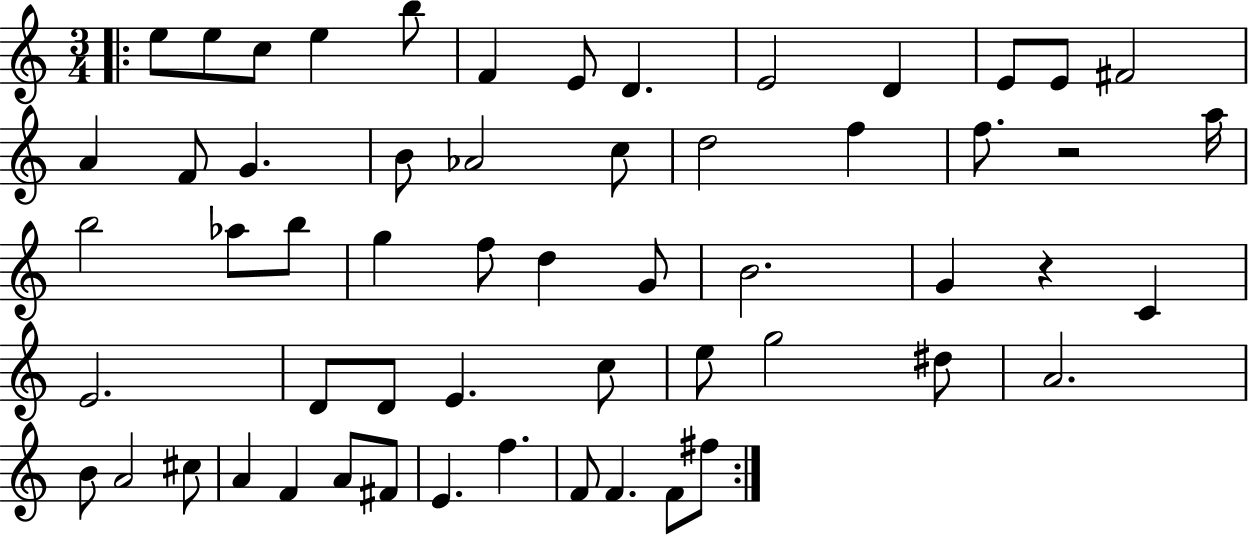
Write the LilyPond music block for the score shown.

{
  \clef treble
  \numericTimeSignature
  \time 3/4
  \key c \major
  \repeat volta 2 { \bar ".|:" e''8 e''8 c''8 e''4 b''8 | f'4 e'8 d'4. | e'2 d'4 | e'8 e'8 fis'2 | \break a'4 f'8 g'4. | b'8 aes'2 c''8 | d''2 f''4 | f''8. r2 a''16 | \break b''2 aes''8 b''8 | g''4 f''8 d''4 g'8 | b'2. | g'4 r4 c'4 | \break e'2. | d'8 d'8 e'4. c''8 | e''8 g''2 dis''8 | a'2. | \break b'8 a'2 cis''8 | a'4 f'4 a'8 fis'8 | e'4. f''4. | f'8 f'4. f'8 fis''8 | \break }
}